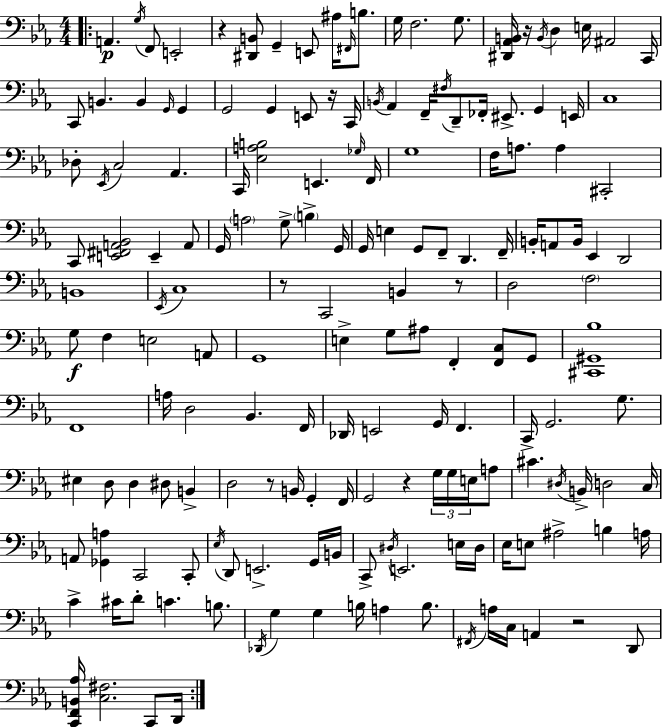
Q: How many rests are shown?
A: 8